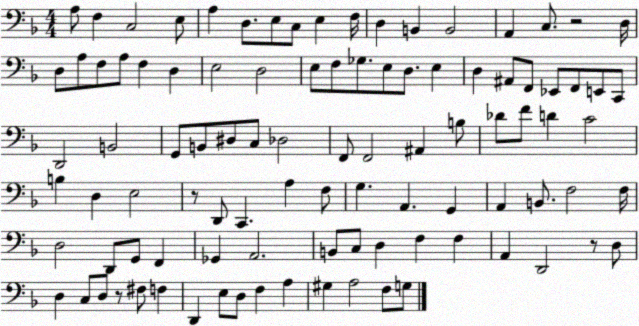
X:1
T:
M:4/4
L:1/8
K:F clef=bass
A, F,2 C,4 E, | A,2 D,3/2 E, C, E,2 F,/2 | D,2 =B,,2 =B,,4 | A,,2 C,3/2 z4 D,/2 |
D, A, F, A, F,2 D,2 | E,4 D,4 | E, F, _G,3/2 E, D,3/2 E,2 | D,2 ^A,, F,, _E,, F,, =E,, C,, |
D,,4 =B,,4 | G,, =B,, ^D, C, _D,4 | F,, F,,4 ^A,,2 =B, | _D F =D2 C4 |
=B,2 D,2 E,4 | z D,, C,,3 A,2 F, | G,3 A,,3 G,,2 | A,,2 =B,,3/2 F,4 F,/2 |
D,4 D,, G,, F,,2 | _G,,2 A,,6 | =B,, C, D,2 F,2 F,2 | A,,2 D,,4 z D, |
D,2 C, D, z ^F, =F,2 | D,,2 E, D, F,2 A,2 | ^G,2 A,4 F, =G, |]